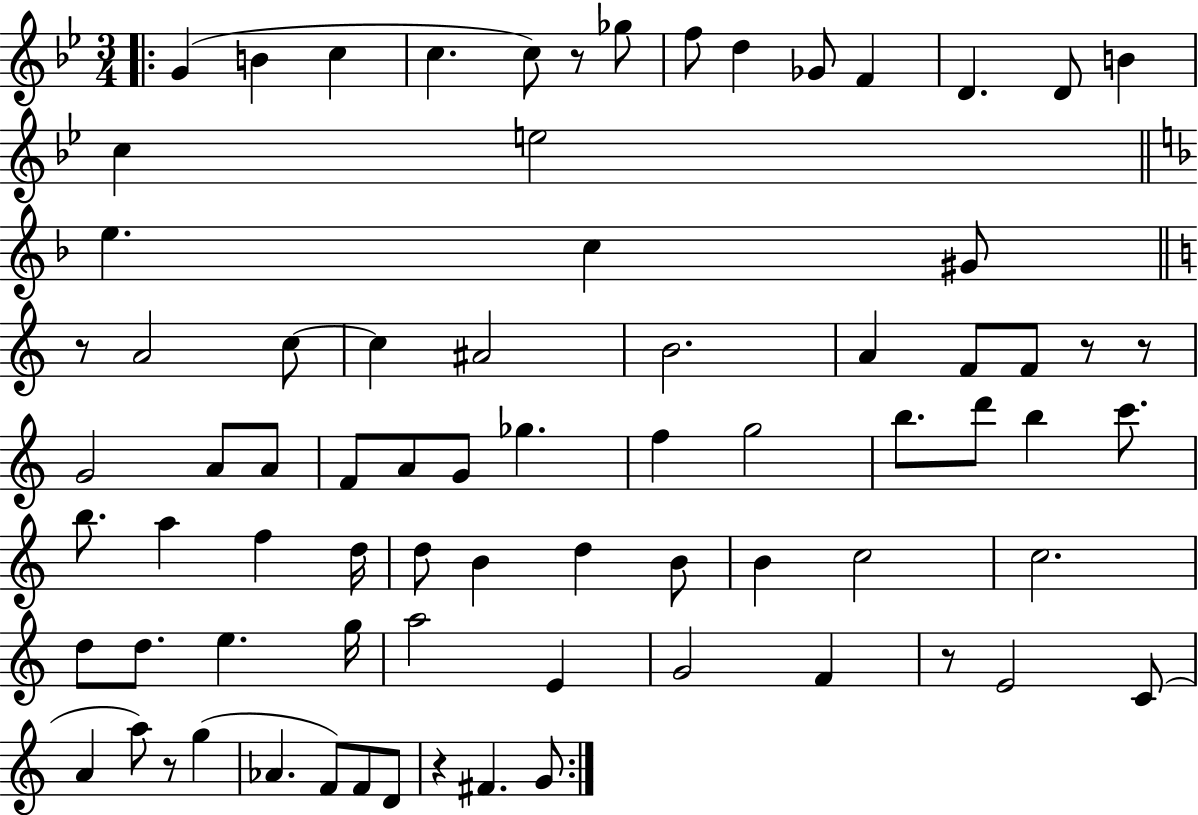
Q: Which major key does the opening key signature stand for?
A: Bb major